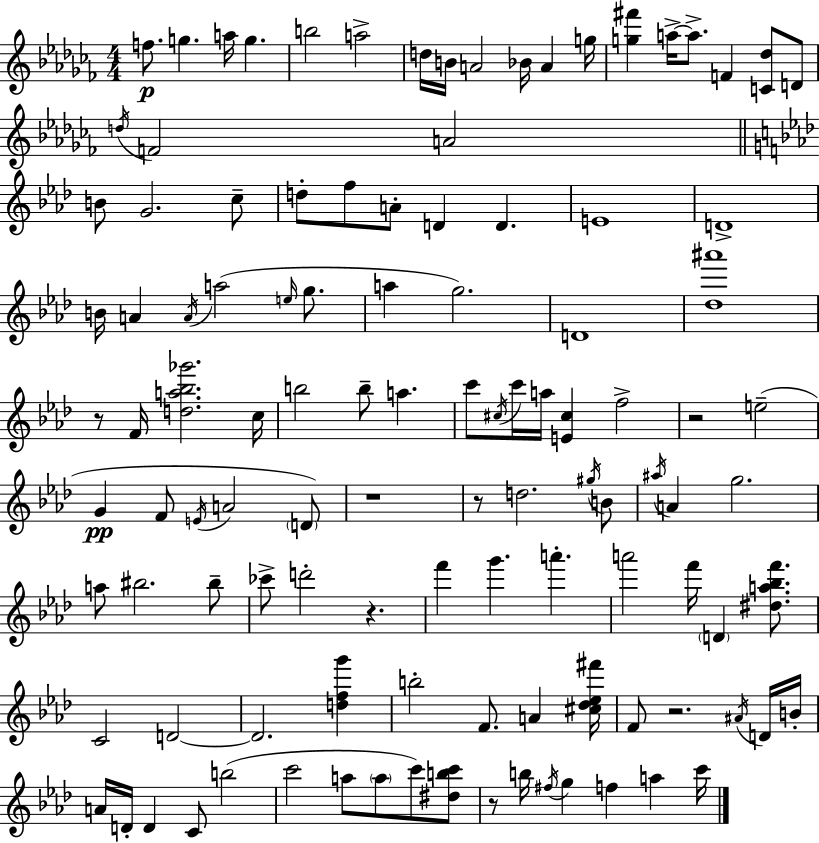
{
  \clef treble
  \numericTimeSignature
  \time 4/4
  \key aes \minor
  f''8.\p g''4. a''16 g''4. | b''2 a''2-> | d''16 b'16 a'2 bes'16 a'4 g''16 | <g'' fis'''>4 a''16->~ a''8.-> f'4 <c' des''>8 d'8 | \break \acciaccatura { d''16 } f'2 a'2 | \bar "||" \break \key aes \major b'8 g'2. c''8-- | d''8-. f''8 a'8-. d'4 d'4. | e'1 | d'1-> | \break b'16 a'4 \acciaccatura { a'16 } a''2( \grace { e''16 } g''8. | a''4 g''2.) | d'1 | <des'' ais'''>1 | \break r8 f'16 <d'' a'' bes'' ges'''>2. c''16 | b''2 b''8-- a''4. | c'''8 \acciaccatura { cis''16 } c'''16 a''16 <e' cis''>4 f''2-> | r2 e''2--( | \break g'4\pp f'8 \acciaccatura { e'16 } a'2 \parenthesize d'8) | r1 | r8 d''2. \acciaccatura { gis''16 } b'8 | \acciaccatura { ais''16 } a'4 g''2. | \break a''8 bis''2. bis''8-- | ces'''8-> d'''2-. r4. | f'''4 g'''4. a'''4.-. | a'''2 f'''16 \parenthesize d'4 <dis'' a'' bes'' f'''>8. | \break c'2 d'2~ | d'2. <d'' f'' g'''>4 | b''2-. f'8. a'4 <cis'' des'' ees'' fis'''>16 | f'8 r2. \acciaccatura { ais'16 } d'16 b'16-. | \break a'16 d'16-. d'4 c'8 b''2( | c'''2 a''8 \parenthesize a''8 c'''8) <dis'' b'' c'''>8 | r8 b''16 \acciaccatura { fis''16 } g''4 f''4 a''4 c'''16 | \bar "|."
}